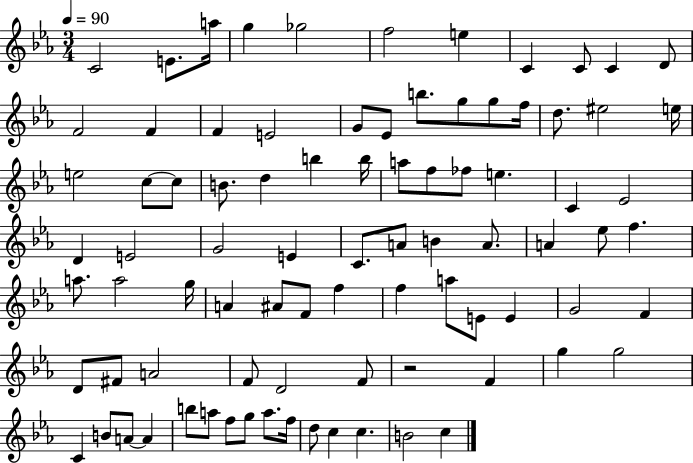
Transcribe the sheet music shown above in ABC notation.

X:1
T:
M:3/4
L:1/8
Q:1/4=90
K:Eb
C4 =E3/2 =a/2 | g2 _g4 | f4 =e2 | C2 C C2 D |
F4 F2 | F2 =E4 | G E =b3/2 g g f/2 | d3/2 ^e4 =e/2 |
=e4 c- c | =B3/2 d2 =b2 =b/2 | =a f _f =e3 | C2 E4 |
D2 =E4 | G4 =E2 | C3/2 =A =B2 =A3/2 | =A2 e f3 |
=a3/2 =a4 g/2 | =A2 ^A F f2 | f2 =a =E =E2 | G4 F2 |
D ^F =A4 | F D4 F | z4 F2 | g2 g4 |
C2 =B =A- =A2 | =b =a f g =a3/2 f/2 | d c2 c3 | =B4 c2 |]